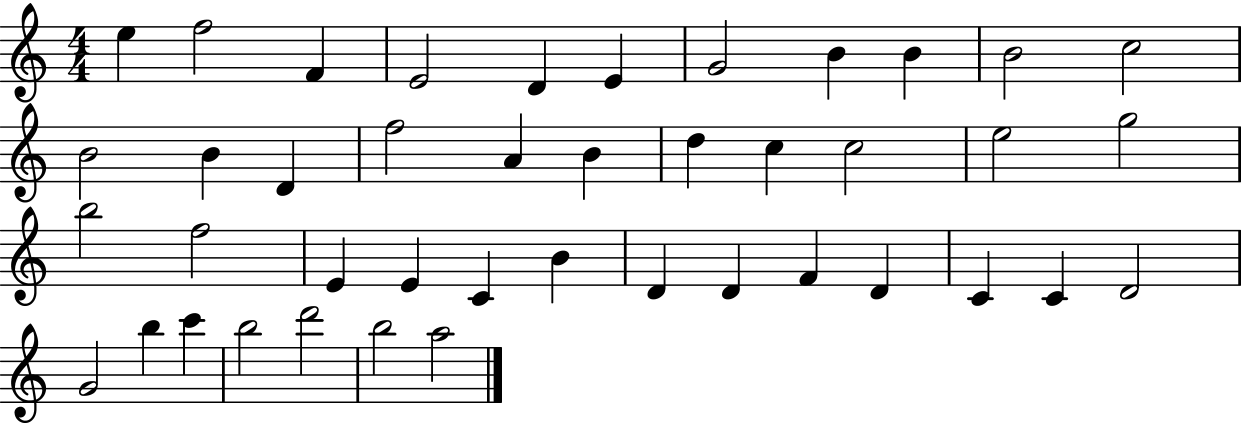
{
  \clef treble
  \numericTimeSignature
  \time 4/4
  \key c \major
  e''4 f''2 f'4 | e'2 d'4 e'4 | g'2 b'4 b'4 | b'2 c''2 | \break b'2 b'4 d'4 | f''2 a'4 b'4 | d''4 c''4 c''2 | e''2 g''2 | \break b''2 f''2 | e'4 e'4 c'4 b'4 | d'4 d'4 f'4 d'4 | c'4 c'4 d'2 | \break g'2 b''4 c'''4 | b''2 d'''2 | b''2 a''2 | \bar "|."
}